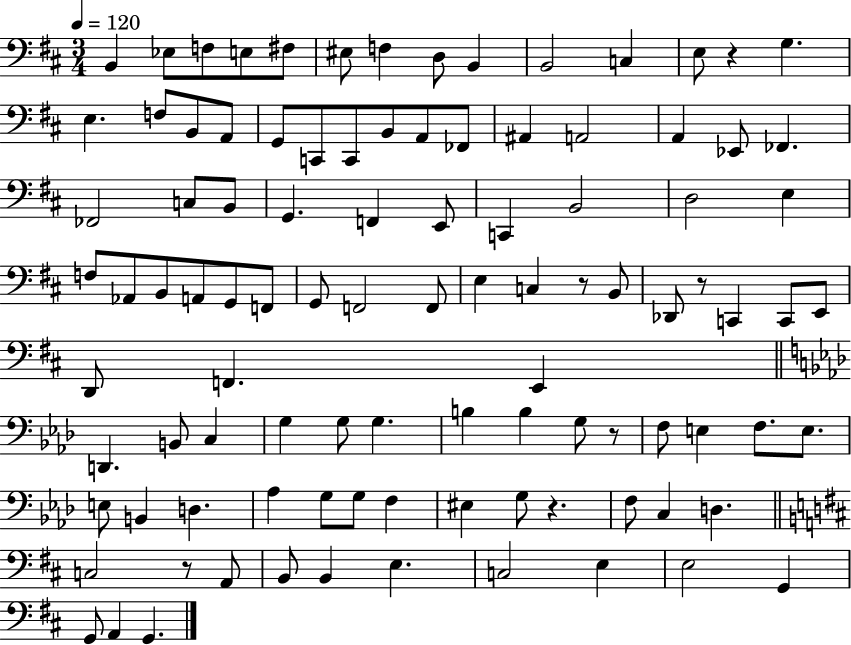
B2/q Eb3/e F3/e E3/e F#3/e E#3/e F3/q D3/e B2/q B2/h C3/q E3/e R/q G3/q. E3/q. F3/e B2/e A2/e G2/e C2/e C2/e B2/e A2/e Fb2/e A#2/q A2/h A2/q Eb2/e Fb2/q. Fb2/h C3/e B2/e G2/q. F2/q E2/e C2/q B2/h D3/h E3/q F3/e Ab2/e B2/e A2/e G2/e F2/e G2/e F2/h F2/e E3/q C3/q R/e B2/e Db2/e R/e C2/q C2/e E2/e D2/e F2/q. E2/q D2/q. B2/e C3/q G3/q G3/e G3/q. B3/q B3/q G3/e R/e F3/e E3/q F3/e. E3/e. E3/e B2/q D3/q. Ab3/q G3/e G3/e F3/q E#3/q G3/e R/q. F3/e C3/q D3/q. C3/h R/e A2/e B2/e B2/q E3/q. C3/h E3/q E3/h G2/q G2/e A2/q G2/q.